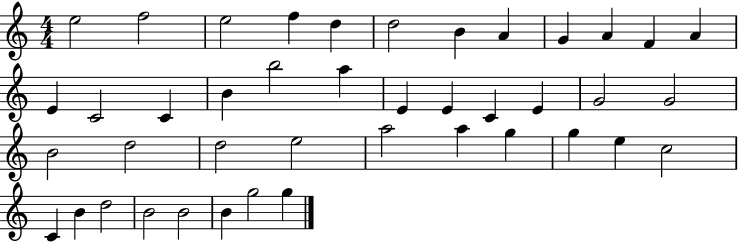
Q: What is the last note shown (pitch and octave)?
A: G5